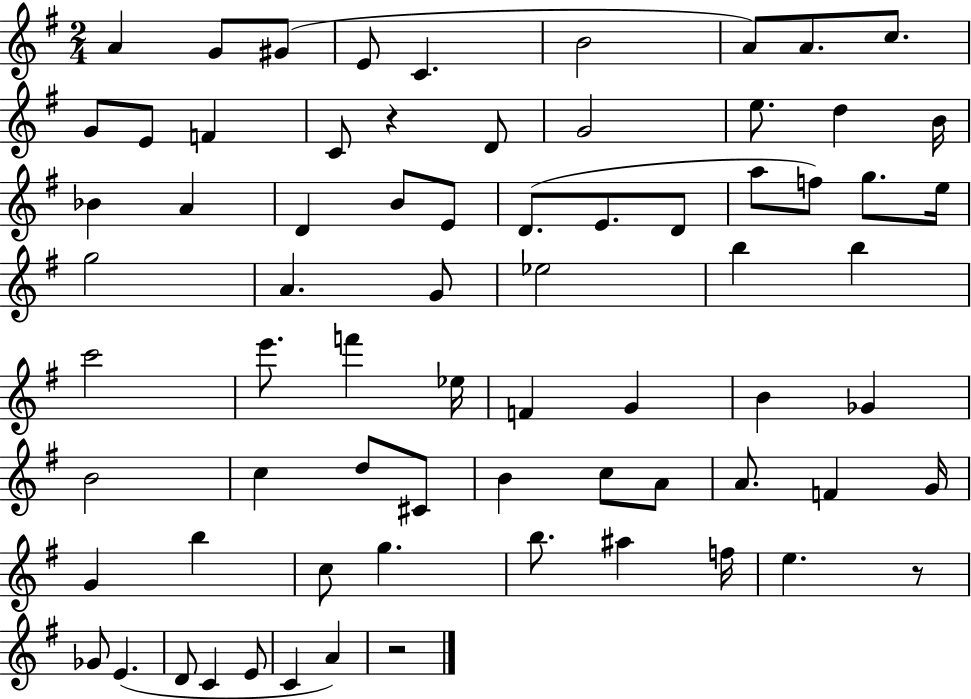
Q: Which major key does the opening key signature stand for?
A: G major